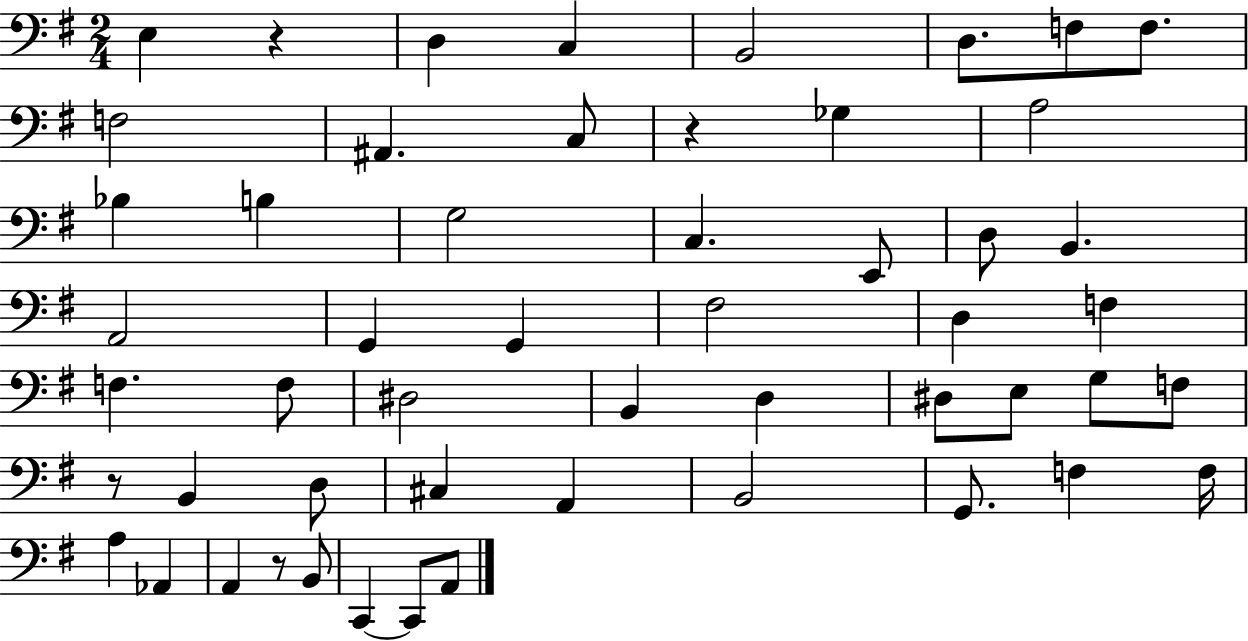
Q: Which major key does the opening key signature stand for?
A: G major